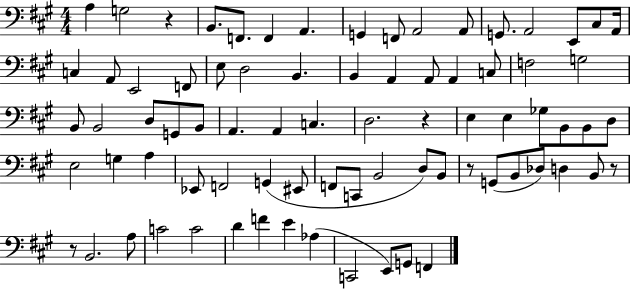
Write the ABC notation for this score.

X:1
T:
M:4/4
L:1/8
K:A clef=bass
A,2 =G,4 z2 | B,,3/2 =F,,3/2 =F,,2 A,,3 | =G,,2 =F,, A,,4 A,, | =G,,3/2 A,,4 E,, C, A,,/2 |
=C,2 A,, E,,4 =F,, | E, D,4 B,,3 | B,,2 A,,2 A,, A,,2 =C, | =F,4 =G,4 |
B,, B,,4 D, =G,, B,, | A,,3 A,,2 =C,3 | D,6 z2 | E,2 E,2 _G, B,, B,, D, |
E,4 =G,2 A,2 | _E,, =F,,4 (=G,,2 ^E,, | =F,, =C,, B,,4 D,) B,, | z (=G,, B,, _D,) =D,2 B,, z |
z B,,6 A, | =C4 =C4 | D2 =F2 E2 (_A,2 | =C,,4 E,,) =G,, =F,,2 |]